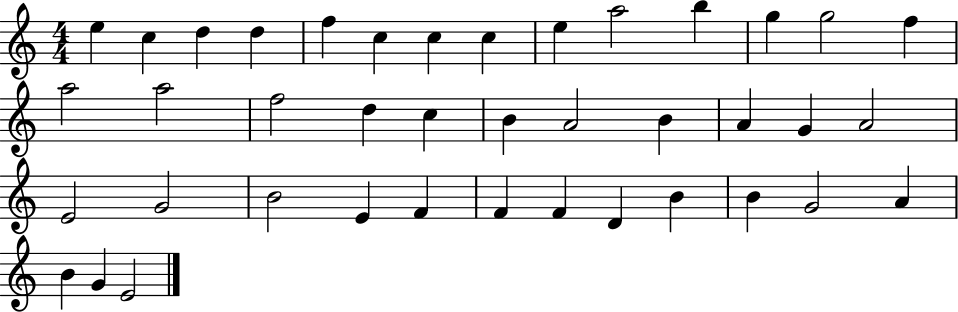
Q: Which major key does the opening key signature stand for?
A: C major